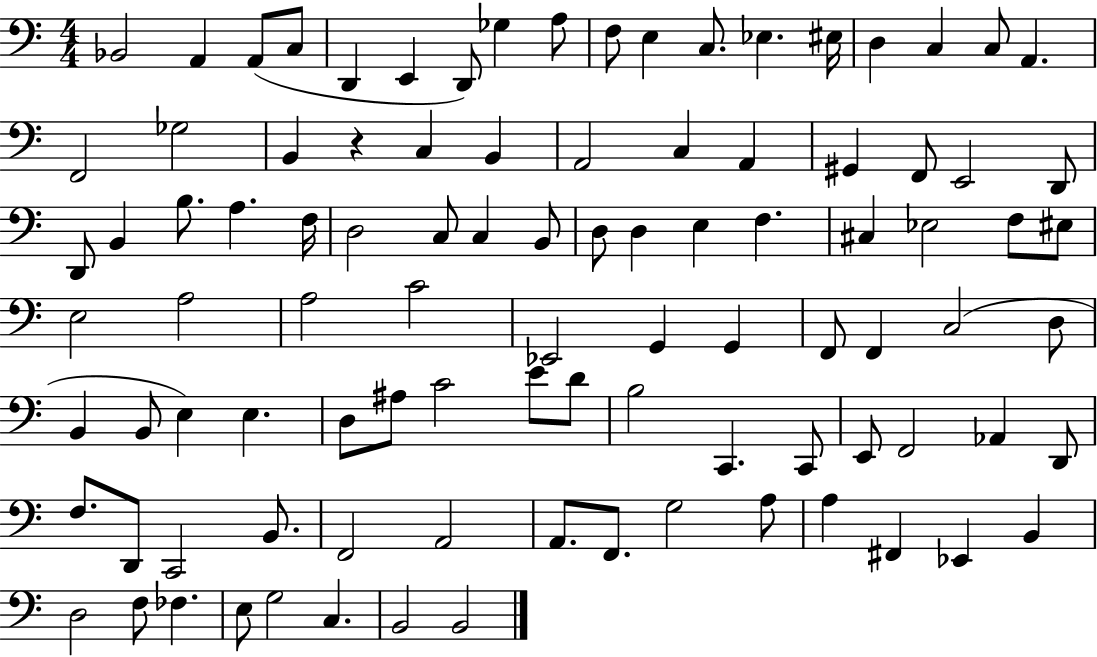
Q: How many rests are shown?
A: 1